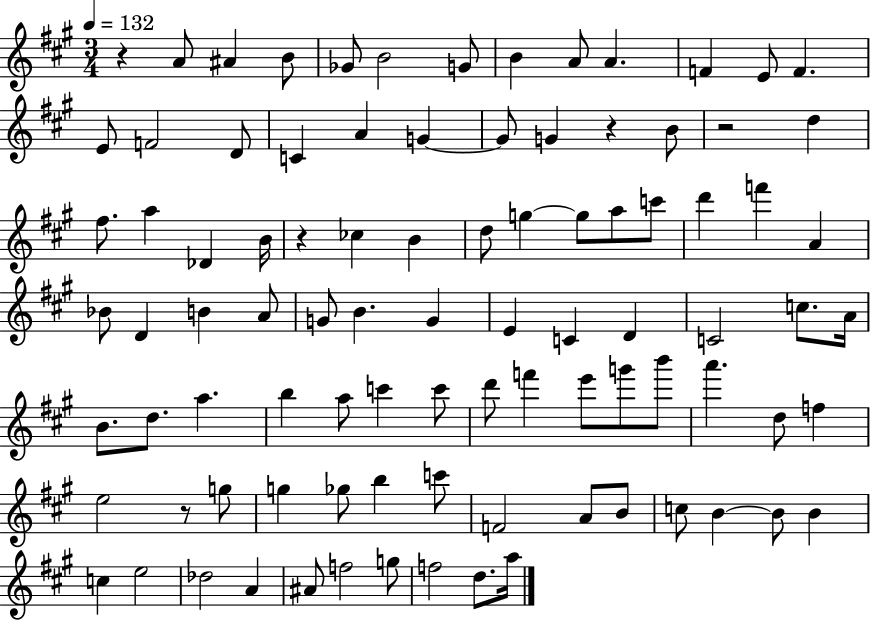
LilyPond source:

{
  \clef treble
  \numericTimeSignature
  \time 3/4
  \key a \major
  \tempo 4 = 132
  r4 a'8 ais'4 b'8 | ges'8 b'2 g'8 | b'4 a'8 a'4. | f'4 e'8 f'4. | \break e'8 f'2 d'8 | c'4 a'4 g'4~ | g'8 g'4 r4 b'8 | r2 d''4 | \break fis''8. a''4 des'4 b'16 | r4 ces''4 b'4 | d''8 g''4~ g''8 a''8 c'''8 | d'''4 f'''4 a'4 | \break bes'8 d'4 b'4 a'8 | g'8 b'4. g'4 | e'4 c'4 d'4 | c'2 c''8. a'16 | \break b'8. d''8. a''4. | b''4 a''8 c'''4 c'''8 | d'''8 f'''4 e'''8 g'''8 b'''8 | a'''4. d''8 f''4 | \break e''2 r8 g''8 | g''4 ges''8 b''4 c'''8 | f'2 a'8 b'8 | c''8 b'4~ b'8 b'4 | \break c''4 e''2 | des''2 a'4 | ais'8 f''2 g''8 | f''2 d''8. a''16 | \break \bar "|."
}